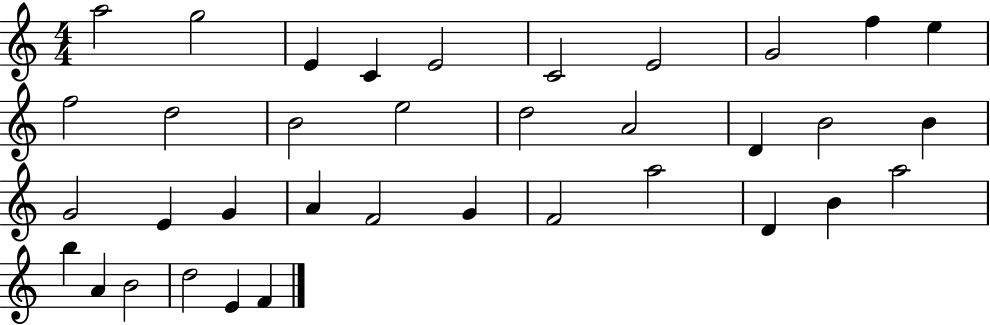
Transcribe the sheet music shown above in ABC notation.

X:1
T:
M:4/4
L:1/8
K:C
a4 g4 | E2 C2 E4 | C4 E4 | G4 f2 e2 |
f4 d4 | B4 e4 | d4 A4 | D2 B4 B2 |
G4 E2 G2 | A2 F4 G2 | F4 a4 | D2 B2 a4 |
b2 A2 B4 | d4 E2 F2 |]